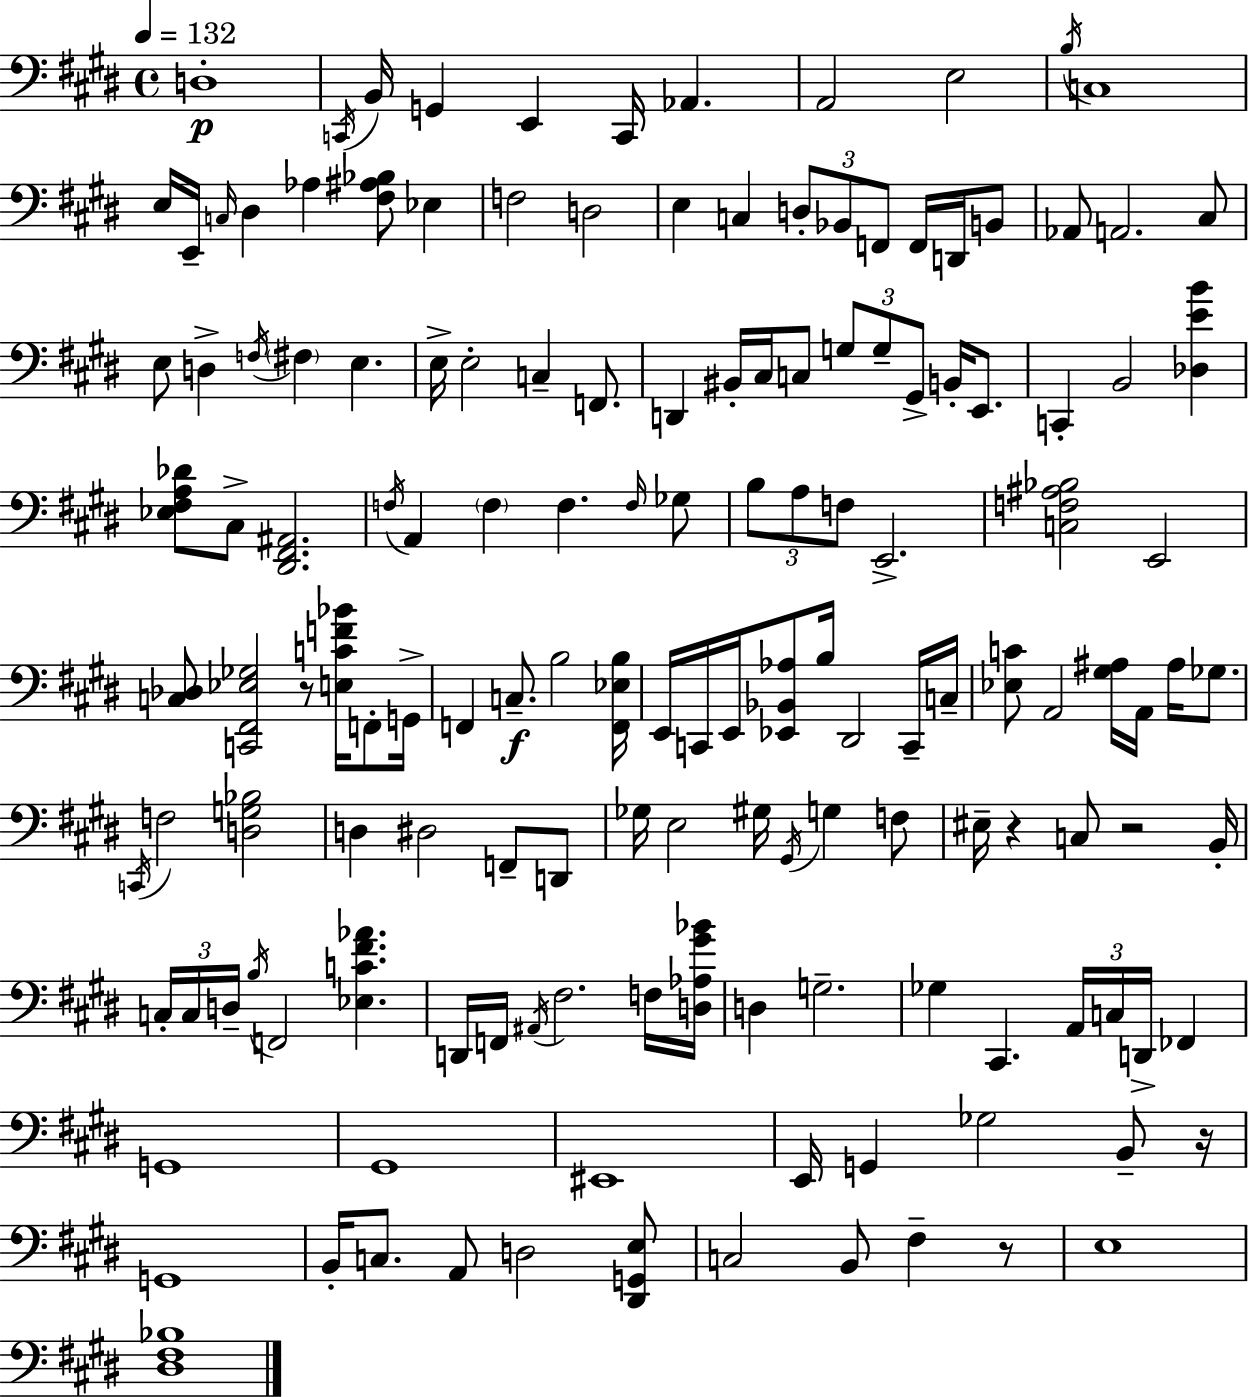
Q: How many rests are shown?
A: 5